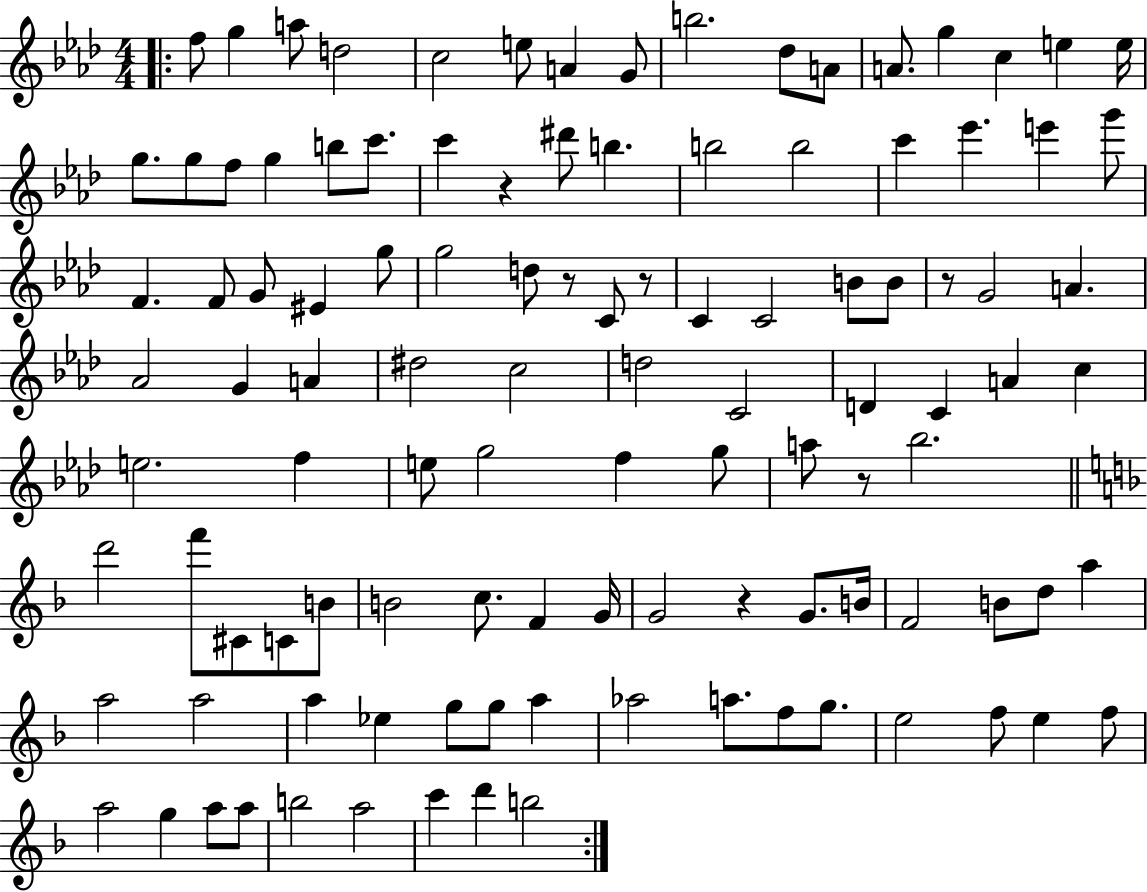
{
  \clef treble
  \numericTimeSignature
  \time 4/4
  \key aes \major
  \repeat volta 2 { \bar ".|:" f''8 g''4 a''8 d''2 | c''2 e''8 a'4 g'8 | b''2. des''8 a'8 | a'8. g''4 c''4 e''4 e''16 | \break g''8. g''8 f''8 g''4 b''8 c'''8. | c'''4 r4 dis'''8 b''4. | b''2 b''2 | c'''4 ees'''4. e'''4 g'''8 | \break f'4. f'8 g'8 eis'4 g''8 | g''2 d''8 r8 c'8 r8 | c'4 c'2 b'8 b'8 | r8 g'2 a'4. | \break aes'2 g'4 a'4 | dis''2 c''2 | d''2 c'2 | d'4 c'4 a'4 c''4 | \break e''2. f''4 | e''8 g''2 f''4 g''8 | a''8 r8 bes''2. | \bar "||" \break \key f \major d'''2 f'''8 cis'8 c'8 b'8 | b'2 c''8. f'4 g'16 | g'2 r4 g'8. b'16 | f'2 b'8 d''8 a''4 | \break a''2 a''2 | a''4 ees''4 g''8 g''8 a''4 | aes''2 a''8. f''8 g''8. | e''2 f''8 e''4 f''8 | \break a''2 g''4 a''8 a''8 | b''2 a''2 | c'''4 d'''4 b''2 | }
}